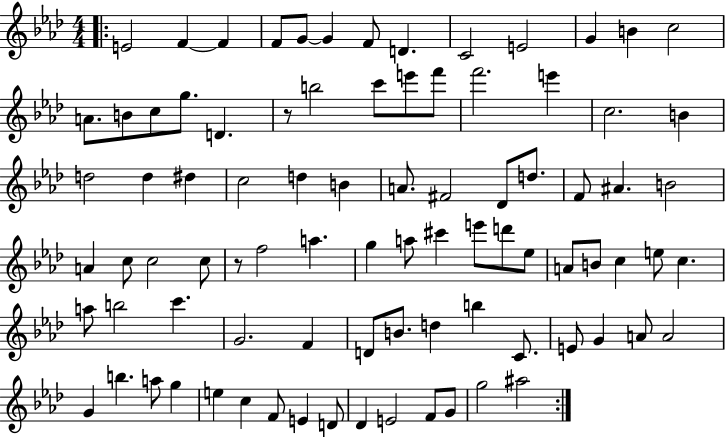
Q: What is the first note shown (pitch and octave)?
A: E4